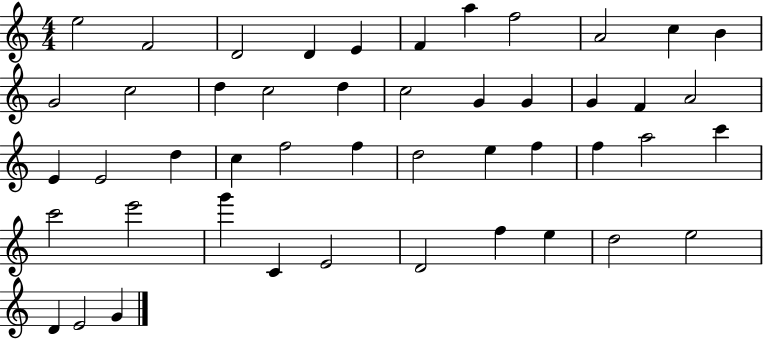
E5/h F4/h D4/h D4/q E4/q F4/q A5/q F5/h A4/h C5/q B4/q G4/h C5/h D5/q C5/h D5/q C5/h G4/q G4/q G4/q F4/q A4/h E4/q E4/h D5/q C5/q F5/h F5/q D5/h E5/q F5/q F5/q A5/h C6/q C6/h E6/h G6/q C4/q E4/h D4/h F5/q E5/q D5/h E5/h D4/q E4/h G4/q